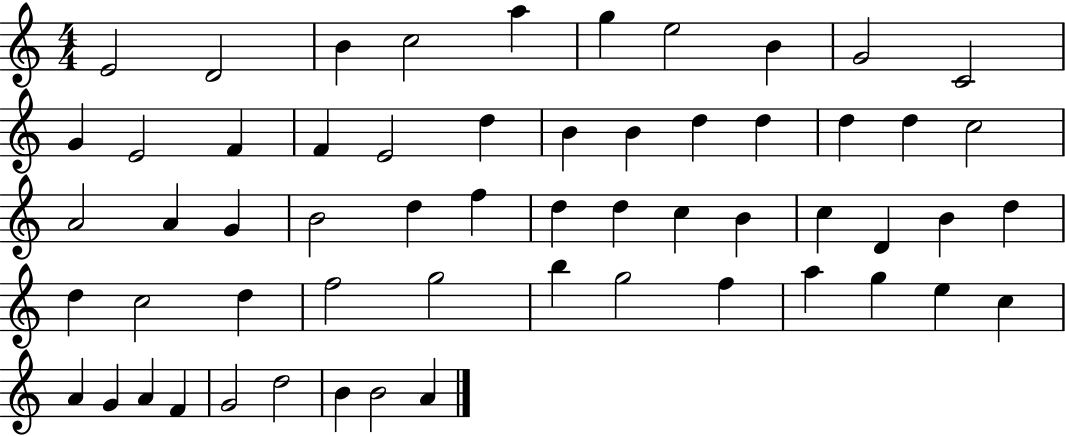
X:1
T:
M:4/4
L:1/8
K:C
E4 D4 | B2 c4 a2 | g2 e4 B2 | G4 C4 |
G2 E4 F2 | F2 E4 d2 | B2 B2 d2 d2 | d2 d2 c4 |
A4 A2 G2 | B4 d2 f2 | d2 d2 c2 B2 | c2 D2 B2 d2 |
d2 c4 d2 | f4 g4 | b2 g4 f2 | a2 g2 e2 c2 |
A2 G2 A2 F2 | G4 d4 | B2 B4 A2 |]